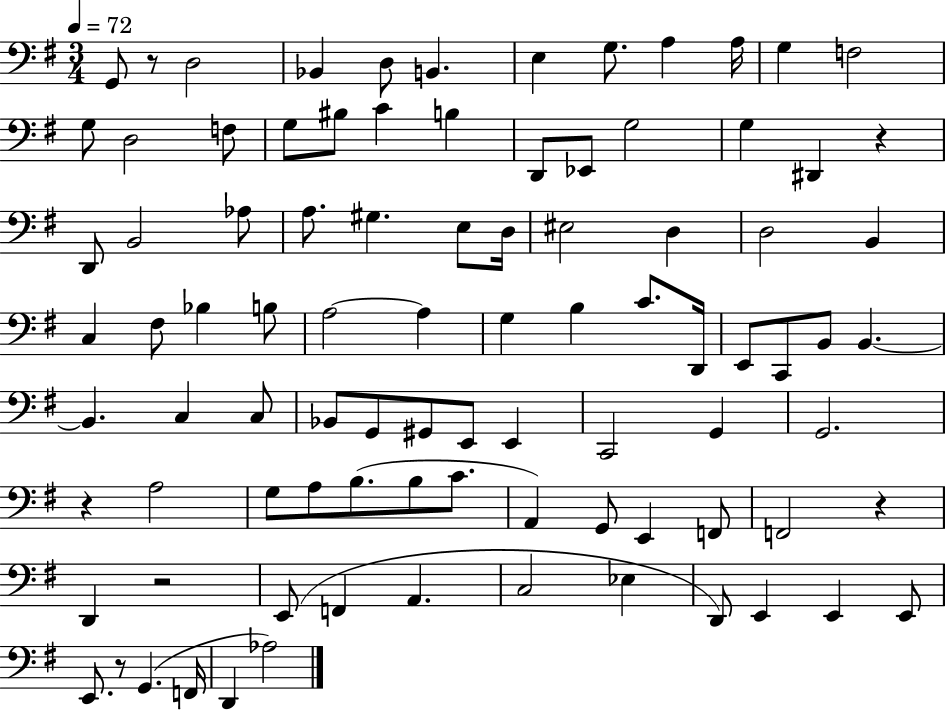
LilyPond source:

{
  \clef bass
  \numericTimeSignature
  \time 3/4
  \key g \major
  \tempo 4 = 72
  g,8 r8 d2 | bes,4 d8 b,4. | e4 g8. a4 a16 | g4 f2 | \break g8 d2 f8 | g8 bis8 c'4 b4 | d,8 ees,8 g2 | g4 dis,4 r4 | \break d,8 b,2 aes8 | a8. gis4. e8 d16 | eis2 d4 | d2 b,4 | \break c4 fis8 bes4 b8 | a2~ a4 | g4 b4 c'8. d,16 | e,8 c,8 b,8 b,4.~ | \break b,4. c4 c8 | bes,8 g,8 gis,8 e,8 e,4 | c,2 g,4 | g,2. | \break r4 a2 | g8 a8 b8.( b8 c'8. | a,4) g,8 e,4 f,8 | f,2 r4 | \break d,4 r2 | e,8( f,4 a,4. | c2 ees4 | d,8) e,4 e,4 e,8 | \break e,8. r8 g,4.( f,16 | d,4 aes2) | \bar "|."
}